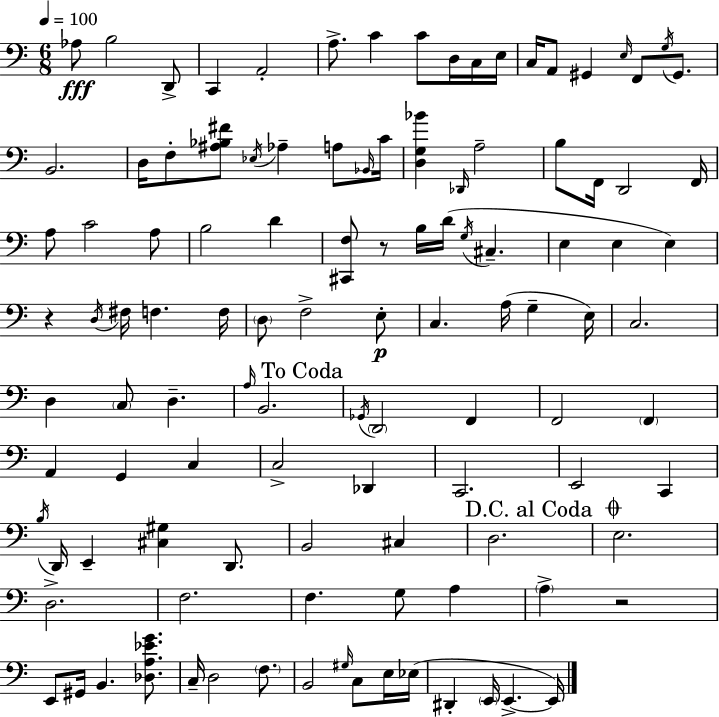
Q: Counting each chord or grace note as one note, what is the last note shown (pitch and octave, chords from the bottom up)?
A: E2